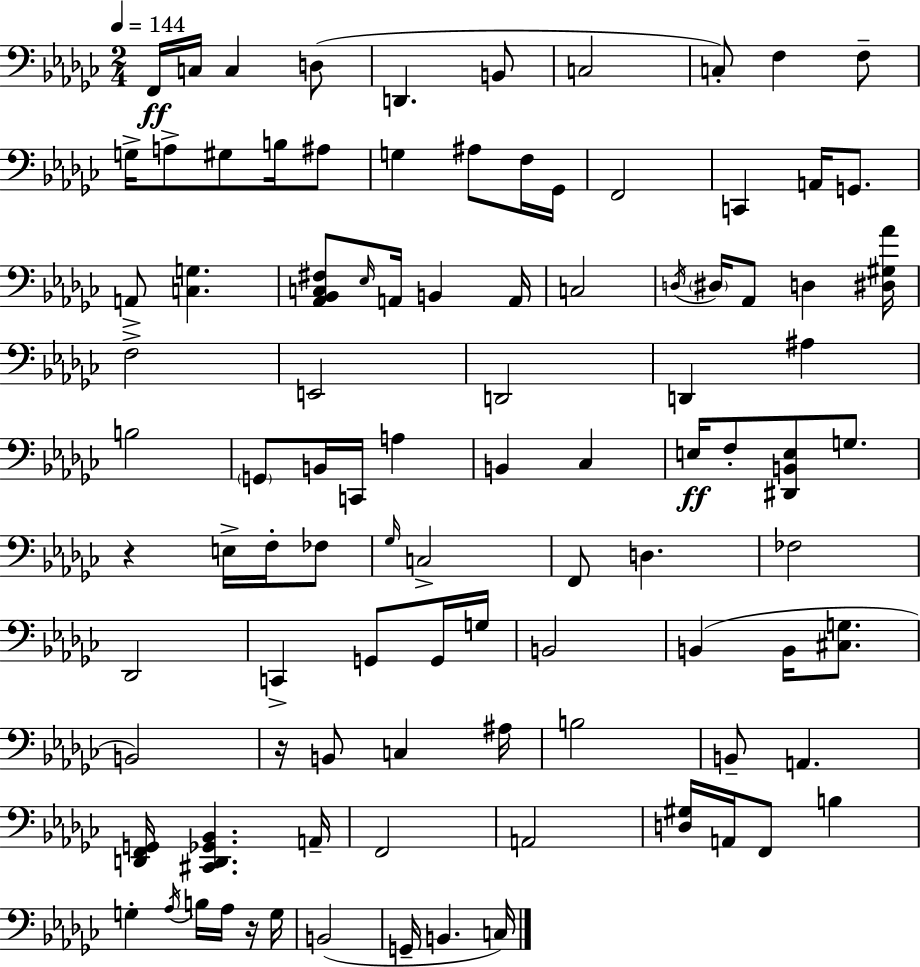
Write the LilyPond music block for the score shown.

{
  \clef bass
  \numericTimeSignature
  \time 2/4
  \key ees \minor
  \tempo 4 = 144
  f,16\ff c16 c4 d8( | d,4. b,8 | c2 | c8-.) f4 f8-- | \break g16-> a8-> gis8 b16 ais8 | g4 ais8 f16 ges,16 | f,2 | c,4 a,16 g,8. | \break a,8-> <c g>4. | <aes, bes, c fis>8 \grace { ees16 } a,16 b,4 a,16 | c2 | \acciaccatura { d16 } \parenthesize dis16 aes,8 d4 <dis gis aes'>16 | \break f2-> | e,2 | d,2 | d,4 ais4 | \break b2 | \parenthesize g,8 b,16 c,16 a4 | b,4 ces4 | e16\ff f8-. <dis, b, e>8 g8. | \break r4 e16-> f16-. fes8 | \grace { ges16 } c2-> | f,8 d4. | fes2 | \break des,2 | c,4-> g,8 g,16 g16 | b,2 | b,4( b,16 <cis g>8. | \break b,2) | r16 b,8 c4 ais16 | b2 | b,8-- a,4. | \break <d, f, g,>16 <cis, d, ges, bes,>4. a,16-- | f,2 | a,2 | <d gis>16 a,16 f,8 b4 | \break g4-. \acciaccatura { aes16 } b16 aes16 r16 g16 | b,2( | g,16-- b,4. c16) | \bar "|."
}